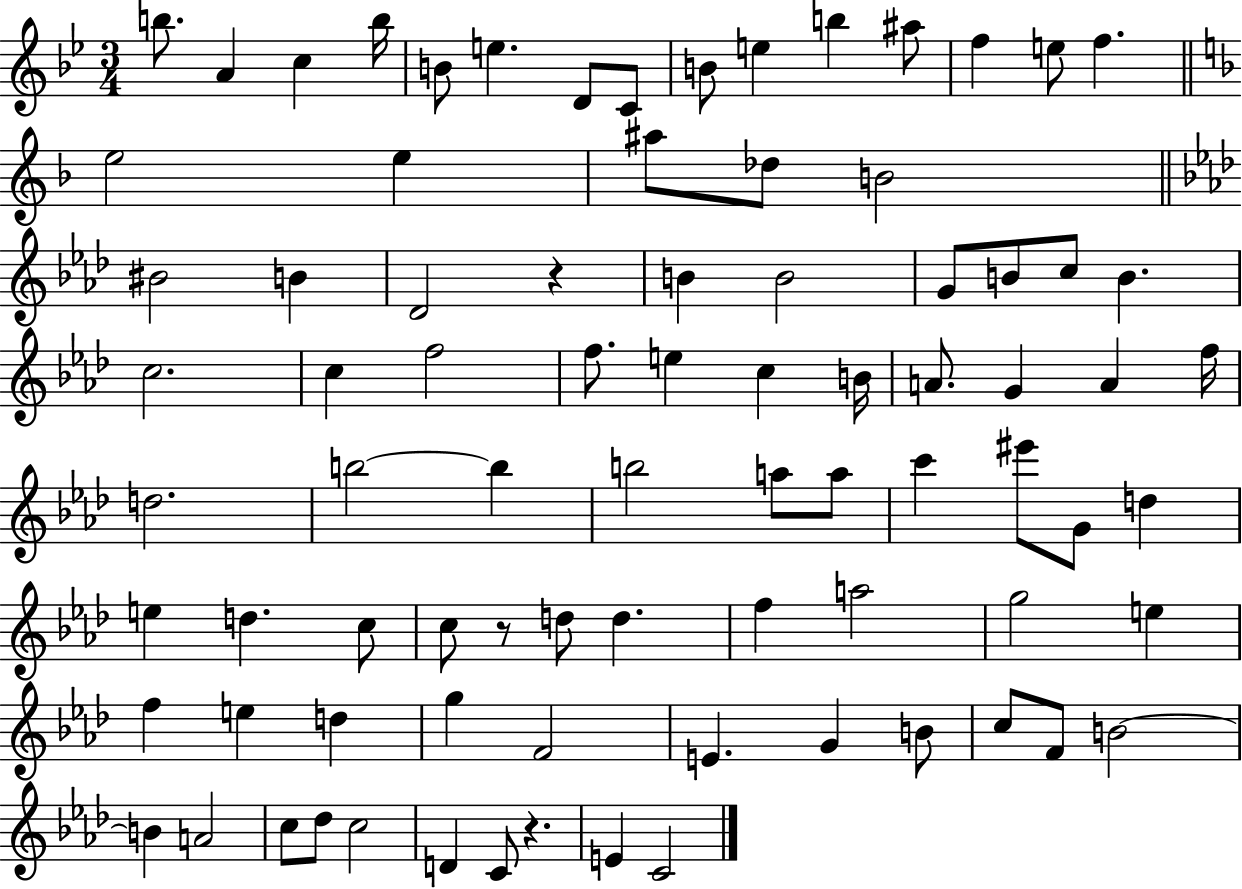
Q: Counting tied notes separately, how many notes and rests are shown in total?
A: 83